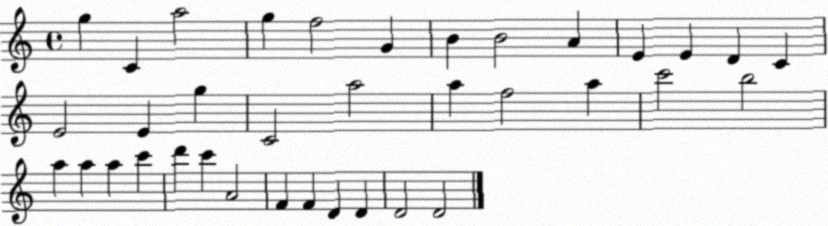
X:1
T:
M:C
L:1/8
K:C
g2 C2 a4 | g2 f4 G2 | B2 B4 A2 | E2 E2 D2 C2 |
E4 E2 g2 | C4 a4 | a2 f4 a2 | c'4 b4 |
a2 a2 a2 c'2 | d'2 c'2 A4 | F2 F2 D2 D2 | D4 D4 |]